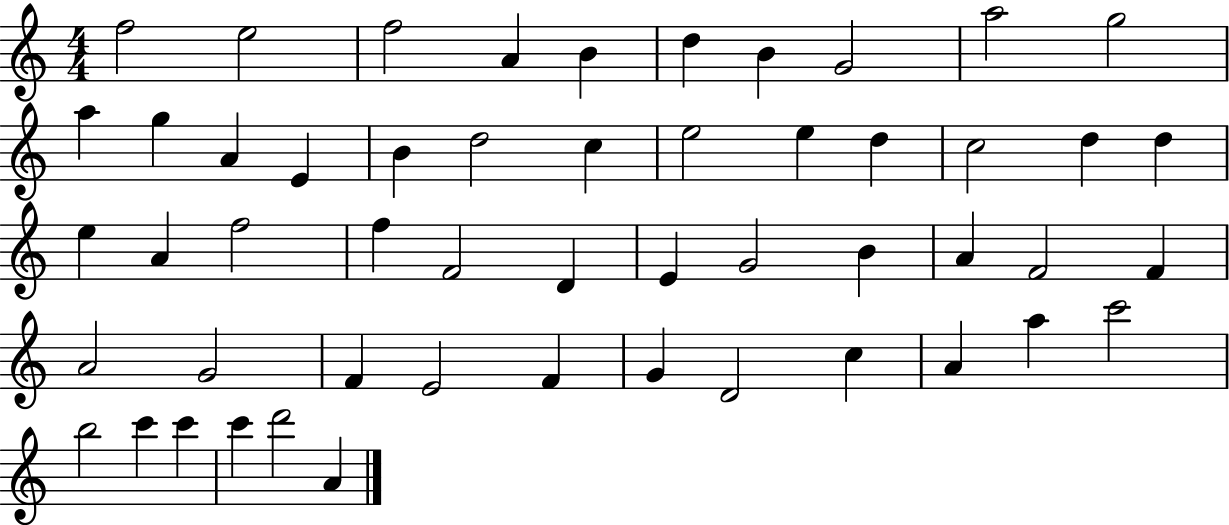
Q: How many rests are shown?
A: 0